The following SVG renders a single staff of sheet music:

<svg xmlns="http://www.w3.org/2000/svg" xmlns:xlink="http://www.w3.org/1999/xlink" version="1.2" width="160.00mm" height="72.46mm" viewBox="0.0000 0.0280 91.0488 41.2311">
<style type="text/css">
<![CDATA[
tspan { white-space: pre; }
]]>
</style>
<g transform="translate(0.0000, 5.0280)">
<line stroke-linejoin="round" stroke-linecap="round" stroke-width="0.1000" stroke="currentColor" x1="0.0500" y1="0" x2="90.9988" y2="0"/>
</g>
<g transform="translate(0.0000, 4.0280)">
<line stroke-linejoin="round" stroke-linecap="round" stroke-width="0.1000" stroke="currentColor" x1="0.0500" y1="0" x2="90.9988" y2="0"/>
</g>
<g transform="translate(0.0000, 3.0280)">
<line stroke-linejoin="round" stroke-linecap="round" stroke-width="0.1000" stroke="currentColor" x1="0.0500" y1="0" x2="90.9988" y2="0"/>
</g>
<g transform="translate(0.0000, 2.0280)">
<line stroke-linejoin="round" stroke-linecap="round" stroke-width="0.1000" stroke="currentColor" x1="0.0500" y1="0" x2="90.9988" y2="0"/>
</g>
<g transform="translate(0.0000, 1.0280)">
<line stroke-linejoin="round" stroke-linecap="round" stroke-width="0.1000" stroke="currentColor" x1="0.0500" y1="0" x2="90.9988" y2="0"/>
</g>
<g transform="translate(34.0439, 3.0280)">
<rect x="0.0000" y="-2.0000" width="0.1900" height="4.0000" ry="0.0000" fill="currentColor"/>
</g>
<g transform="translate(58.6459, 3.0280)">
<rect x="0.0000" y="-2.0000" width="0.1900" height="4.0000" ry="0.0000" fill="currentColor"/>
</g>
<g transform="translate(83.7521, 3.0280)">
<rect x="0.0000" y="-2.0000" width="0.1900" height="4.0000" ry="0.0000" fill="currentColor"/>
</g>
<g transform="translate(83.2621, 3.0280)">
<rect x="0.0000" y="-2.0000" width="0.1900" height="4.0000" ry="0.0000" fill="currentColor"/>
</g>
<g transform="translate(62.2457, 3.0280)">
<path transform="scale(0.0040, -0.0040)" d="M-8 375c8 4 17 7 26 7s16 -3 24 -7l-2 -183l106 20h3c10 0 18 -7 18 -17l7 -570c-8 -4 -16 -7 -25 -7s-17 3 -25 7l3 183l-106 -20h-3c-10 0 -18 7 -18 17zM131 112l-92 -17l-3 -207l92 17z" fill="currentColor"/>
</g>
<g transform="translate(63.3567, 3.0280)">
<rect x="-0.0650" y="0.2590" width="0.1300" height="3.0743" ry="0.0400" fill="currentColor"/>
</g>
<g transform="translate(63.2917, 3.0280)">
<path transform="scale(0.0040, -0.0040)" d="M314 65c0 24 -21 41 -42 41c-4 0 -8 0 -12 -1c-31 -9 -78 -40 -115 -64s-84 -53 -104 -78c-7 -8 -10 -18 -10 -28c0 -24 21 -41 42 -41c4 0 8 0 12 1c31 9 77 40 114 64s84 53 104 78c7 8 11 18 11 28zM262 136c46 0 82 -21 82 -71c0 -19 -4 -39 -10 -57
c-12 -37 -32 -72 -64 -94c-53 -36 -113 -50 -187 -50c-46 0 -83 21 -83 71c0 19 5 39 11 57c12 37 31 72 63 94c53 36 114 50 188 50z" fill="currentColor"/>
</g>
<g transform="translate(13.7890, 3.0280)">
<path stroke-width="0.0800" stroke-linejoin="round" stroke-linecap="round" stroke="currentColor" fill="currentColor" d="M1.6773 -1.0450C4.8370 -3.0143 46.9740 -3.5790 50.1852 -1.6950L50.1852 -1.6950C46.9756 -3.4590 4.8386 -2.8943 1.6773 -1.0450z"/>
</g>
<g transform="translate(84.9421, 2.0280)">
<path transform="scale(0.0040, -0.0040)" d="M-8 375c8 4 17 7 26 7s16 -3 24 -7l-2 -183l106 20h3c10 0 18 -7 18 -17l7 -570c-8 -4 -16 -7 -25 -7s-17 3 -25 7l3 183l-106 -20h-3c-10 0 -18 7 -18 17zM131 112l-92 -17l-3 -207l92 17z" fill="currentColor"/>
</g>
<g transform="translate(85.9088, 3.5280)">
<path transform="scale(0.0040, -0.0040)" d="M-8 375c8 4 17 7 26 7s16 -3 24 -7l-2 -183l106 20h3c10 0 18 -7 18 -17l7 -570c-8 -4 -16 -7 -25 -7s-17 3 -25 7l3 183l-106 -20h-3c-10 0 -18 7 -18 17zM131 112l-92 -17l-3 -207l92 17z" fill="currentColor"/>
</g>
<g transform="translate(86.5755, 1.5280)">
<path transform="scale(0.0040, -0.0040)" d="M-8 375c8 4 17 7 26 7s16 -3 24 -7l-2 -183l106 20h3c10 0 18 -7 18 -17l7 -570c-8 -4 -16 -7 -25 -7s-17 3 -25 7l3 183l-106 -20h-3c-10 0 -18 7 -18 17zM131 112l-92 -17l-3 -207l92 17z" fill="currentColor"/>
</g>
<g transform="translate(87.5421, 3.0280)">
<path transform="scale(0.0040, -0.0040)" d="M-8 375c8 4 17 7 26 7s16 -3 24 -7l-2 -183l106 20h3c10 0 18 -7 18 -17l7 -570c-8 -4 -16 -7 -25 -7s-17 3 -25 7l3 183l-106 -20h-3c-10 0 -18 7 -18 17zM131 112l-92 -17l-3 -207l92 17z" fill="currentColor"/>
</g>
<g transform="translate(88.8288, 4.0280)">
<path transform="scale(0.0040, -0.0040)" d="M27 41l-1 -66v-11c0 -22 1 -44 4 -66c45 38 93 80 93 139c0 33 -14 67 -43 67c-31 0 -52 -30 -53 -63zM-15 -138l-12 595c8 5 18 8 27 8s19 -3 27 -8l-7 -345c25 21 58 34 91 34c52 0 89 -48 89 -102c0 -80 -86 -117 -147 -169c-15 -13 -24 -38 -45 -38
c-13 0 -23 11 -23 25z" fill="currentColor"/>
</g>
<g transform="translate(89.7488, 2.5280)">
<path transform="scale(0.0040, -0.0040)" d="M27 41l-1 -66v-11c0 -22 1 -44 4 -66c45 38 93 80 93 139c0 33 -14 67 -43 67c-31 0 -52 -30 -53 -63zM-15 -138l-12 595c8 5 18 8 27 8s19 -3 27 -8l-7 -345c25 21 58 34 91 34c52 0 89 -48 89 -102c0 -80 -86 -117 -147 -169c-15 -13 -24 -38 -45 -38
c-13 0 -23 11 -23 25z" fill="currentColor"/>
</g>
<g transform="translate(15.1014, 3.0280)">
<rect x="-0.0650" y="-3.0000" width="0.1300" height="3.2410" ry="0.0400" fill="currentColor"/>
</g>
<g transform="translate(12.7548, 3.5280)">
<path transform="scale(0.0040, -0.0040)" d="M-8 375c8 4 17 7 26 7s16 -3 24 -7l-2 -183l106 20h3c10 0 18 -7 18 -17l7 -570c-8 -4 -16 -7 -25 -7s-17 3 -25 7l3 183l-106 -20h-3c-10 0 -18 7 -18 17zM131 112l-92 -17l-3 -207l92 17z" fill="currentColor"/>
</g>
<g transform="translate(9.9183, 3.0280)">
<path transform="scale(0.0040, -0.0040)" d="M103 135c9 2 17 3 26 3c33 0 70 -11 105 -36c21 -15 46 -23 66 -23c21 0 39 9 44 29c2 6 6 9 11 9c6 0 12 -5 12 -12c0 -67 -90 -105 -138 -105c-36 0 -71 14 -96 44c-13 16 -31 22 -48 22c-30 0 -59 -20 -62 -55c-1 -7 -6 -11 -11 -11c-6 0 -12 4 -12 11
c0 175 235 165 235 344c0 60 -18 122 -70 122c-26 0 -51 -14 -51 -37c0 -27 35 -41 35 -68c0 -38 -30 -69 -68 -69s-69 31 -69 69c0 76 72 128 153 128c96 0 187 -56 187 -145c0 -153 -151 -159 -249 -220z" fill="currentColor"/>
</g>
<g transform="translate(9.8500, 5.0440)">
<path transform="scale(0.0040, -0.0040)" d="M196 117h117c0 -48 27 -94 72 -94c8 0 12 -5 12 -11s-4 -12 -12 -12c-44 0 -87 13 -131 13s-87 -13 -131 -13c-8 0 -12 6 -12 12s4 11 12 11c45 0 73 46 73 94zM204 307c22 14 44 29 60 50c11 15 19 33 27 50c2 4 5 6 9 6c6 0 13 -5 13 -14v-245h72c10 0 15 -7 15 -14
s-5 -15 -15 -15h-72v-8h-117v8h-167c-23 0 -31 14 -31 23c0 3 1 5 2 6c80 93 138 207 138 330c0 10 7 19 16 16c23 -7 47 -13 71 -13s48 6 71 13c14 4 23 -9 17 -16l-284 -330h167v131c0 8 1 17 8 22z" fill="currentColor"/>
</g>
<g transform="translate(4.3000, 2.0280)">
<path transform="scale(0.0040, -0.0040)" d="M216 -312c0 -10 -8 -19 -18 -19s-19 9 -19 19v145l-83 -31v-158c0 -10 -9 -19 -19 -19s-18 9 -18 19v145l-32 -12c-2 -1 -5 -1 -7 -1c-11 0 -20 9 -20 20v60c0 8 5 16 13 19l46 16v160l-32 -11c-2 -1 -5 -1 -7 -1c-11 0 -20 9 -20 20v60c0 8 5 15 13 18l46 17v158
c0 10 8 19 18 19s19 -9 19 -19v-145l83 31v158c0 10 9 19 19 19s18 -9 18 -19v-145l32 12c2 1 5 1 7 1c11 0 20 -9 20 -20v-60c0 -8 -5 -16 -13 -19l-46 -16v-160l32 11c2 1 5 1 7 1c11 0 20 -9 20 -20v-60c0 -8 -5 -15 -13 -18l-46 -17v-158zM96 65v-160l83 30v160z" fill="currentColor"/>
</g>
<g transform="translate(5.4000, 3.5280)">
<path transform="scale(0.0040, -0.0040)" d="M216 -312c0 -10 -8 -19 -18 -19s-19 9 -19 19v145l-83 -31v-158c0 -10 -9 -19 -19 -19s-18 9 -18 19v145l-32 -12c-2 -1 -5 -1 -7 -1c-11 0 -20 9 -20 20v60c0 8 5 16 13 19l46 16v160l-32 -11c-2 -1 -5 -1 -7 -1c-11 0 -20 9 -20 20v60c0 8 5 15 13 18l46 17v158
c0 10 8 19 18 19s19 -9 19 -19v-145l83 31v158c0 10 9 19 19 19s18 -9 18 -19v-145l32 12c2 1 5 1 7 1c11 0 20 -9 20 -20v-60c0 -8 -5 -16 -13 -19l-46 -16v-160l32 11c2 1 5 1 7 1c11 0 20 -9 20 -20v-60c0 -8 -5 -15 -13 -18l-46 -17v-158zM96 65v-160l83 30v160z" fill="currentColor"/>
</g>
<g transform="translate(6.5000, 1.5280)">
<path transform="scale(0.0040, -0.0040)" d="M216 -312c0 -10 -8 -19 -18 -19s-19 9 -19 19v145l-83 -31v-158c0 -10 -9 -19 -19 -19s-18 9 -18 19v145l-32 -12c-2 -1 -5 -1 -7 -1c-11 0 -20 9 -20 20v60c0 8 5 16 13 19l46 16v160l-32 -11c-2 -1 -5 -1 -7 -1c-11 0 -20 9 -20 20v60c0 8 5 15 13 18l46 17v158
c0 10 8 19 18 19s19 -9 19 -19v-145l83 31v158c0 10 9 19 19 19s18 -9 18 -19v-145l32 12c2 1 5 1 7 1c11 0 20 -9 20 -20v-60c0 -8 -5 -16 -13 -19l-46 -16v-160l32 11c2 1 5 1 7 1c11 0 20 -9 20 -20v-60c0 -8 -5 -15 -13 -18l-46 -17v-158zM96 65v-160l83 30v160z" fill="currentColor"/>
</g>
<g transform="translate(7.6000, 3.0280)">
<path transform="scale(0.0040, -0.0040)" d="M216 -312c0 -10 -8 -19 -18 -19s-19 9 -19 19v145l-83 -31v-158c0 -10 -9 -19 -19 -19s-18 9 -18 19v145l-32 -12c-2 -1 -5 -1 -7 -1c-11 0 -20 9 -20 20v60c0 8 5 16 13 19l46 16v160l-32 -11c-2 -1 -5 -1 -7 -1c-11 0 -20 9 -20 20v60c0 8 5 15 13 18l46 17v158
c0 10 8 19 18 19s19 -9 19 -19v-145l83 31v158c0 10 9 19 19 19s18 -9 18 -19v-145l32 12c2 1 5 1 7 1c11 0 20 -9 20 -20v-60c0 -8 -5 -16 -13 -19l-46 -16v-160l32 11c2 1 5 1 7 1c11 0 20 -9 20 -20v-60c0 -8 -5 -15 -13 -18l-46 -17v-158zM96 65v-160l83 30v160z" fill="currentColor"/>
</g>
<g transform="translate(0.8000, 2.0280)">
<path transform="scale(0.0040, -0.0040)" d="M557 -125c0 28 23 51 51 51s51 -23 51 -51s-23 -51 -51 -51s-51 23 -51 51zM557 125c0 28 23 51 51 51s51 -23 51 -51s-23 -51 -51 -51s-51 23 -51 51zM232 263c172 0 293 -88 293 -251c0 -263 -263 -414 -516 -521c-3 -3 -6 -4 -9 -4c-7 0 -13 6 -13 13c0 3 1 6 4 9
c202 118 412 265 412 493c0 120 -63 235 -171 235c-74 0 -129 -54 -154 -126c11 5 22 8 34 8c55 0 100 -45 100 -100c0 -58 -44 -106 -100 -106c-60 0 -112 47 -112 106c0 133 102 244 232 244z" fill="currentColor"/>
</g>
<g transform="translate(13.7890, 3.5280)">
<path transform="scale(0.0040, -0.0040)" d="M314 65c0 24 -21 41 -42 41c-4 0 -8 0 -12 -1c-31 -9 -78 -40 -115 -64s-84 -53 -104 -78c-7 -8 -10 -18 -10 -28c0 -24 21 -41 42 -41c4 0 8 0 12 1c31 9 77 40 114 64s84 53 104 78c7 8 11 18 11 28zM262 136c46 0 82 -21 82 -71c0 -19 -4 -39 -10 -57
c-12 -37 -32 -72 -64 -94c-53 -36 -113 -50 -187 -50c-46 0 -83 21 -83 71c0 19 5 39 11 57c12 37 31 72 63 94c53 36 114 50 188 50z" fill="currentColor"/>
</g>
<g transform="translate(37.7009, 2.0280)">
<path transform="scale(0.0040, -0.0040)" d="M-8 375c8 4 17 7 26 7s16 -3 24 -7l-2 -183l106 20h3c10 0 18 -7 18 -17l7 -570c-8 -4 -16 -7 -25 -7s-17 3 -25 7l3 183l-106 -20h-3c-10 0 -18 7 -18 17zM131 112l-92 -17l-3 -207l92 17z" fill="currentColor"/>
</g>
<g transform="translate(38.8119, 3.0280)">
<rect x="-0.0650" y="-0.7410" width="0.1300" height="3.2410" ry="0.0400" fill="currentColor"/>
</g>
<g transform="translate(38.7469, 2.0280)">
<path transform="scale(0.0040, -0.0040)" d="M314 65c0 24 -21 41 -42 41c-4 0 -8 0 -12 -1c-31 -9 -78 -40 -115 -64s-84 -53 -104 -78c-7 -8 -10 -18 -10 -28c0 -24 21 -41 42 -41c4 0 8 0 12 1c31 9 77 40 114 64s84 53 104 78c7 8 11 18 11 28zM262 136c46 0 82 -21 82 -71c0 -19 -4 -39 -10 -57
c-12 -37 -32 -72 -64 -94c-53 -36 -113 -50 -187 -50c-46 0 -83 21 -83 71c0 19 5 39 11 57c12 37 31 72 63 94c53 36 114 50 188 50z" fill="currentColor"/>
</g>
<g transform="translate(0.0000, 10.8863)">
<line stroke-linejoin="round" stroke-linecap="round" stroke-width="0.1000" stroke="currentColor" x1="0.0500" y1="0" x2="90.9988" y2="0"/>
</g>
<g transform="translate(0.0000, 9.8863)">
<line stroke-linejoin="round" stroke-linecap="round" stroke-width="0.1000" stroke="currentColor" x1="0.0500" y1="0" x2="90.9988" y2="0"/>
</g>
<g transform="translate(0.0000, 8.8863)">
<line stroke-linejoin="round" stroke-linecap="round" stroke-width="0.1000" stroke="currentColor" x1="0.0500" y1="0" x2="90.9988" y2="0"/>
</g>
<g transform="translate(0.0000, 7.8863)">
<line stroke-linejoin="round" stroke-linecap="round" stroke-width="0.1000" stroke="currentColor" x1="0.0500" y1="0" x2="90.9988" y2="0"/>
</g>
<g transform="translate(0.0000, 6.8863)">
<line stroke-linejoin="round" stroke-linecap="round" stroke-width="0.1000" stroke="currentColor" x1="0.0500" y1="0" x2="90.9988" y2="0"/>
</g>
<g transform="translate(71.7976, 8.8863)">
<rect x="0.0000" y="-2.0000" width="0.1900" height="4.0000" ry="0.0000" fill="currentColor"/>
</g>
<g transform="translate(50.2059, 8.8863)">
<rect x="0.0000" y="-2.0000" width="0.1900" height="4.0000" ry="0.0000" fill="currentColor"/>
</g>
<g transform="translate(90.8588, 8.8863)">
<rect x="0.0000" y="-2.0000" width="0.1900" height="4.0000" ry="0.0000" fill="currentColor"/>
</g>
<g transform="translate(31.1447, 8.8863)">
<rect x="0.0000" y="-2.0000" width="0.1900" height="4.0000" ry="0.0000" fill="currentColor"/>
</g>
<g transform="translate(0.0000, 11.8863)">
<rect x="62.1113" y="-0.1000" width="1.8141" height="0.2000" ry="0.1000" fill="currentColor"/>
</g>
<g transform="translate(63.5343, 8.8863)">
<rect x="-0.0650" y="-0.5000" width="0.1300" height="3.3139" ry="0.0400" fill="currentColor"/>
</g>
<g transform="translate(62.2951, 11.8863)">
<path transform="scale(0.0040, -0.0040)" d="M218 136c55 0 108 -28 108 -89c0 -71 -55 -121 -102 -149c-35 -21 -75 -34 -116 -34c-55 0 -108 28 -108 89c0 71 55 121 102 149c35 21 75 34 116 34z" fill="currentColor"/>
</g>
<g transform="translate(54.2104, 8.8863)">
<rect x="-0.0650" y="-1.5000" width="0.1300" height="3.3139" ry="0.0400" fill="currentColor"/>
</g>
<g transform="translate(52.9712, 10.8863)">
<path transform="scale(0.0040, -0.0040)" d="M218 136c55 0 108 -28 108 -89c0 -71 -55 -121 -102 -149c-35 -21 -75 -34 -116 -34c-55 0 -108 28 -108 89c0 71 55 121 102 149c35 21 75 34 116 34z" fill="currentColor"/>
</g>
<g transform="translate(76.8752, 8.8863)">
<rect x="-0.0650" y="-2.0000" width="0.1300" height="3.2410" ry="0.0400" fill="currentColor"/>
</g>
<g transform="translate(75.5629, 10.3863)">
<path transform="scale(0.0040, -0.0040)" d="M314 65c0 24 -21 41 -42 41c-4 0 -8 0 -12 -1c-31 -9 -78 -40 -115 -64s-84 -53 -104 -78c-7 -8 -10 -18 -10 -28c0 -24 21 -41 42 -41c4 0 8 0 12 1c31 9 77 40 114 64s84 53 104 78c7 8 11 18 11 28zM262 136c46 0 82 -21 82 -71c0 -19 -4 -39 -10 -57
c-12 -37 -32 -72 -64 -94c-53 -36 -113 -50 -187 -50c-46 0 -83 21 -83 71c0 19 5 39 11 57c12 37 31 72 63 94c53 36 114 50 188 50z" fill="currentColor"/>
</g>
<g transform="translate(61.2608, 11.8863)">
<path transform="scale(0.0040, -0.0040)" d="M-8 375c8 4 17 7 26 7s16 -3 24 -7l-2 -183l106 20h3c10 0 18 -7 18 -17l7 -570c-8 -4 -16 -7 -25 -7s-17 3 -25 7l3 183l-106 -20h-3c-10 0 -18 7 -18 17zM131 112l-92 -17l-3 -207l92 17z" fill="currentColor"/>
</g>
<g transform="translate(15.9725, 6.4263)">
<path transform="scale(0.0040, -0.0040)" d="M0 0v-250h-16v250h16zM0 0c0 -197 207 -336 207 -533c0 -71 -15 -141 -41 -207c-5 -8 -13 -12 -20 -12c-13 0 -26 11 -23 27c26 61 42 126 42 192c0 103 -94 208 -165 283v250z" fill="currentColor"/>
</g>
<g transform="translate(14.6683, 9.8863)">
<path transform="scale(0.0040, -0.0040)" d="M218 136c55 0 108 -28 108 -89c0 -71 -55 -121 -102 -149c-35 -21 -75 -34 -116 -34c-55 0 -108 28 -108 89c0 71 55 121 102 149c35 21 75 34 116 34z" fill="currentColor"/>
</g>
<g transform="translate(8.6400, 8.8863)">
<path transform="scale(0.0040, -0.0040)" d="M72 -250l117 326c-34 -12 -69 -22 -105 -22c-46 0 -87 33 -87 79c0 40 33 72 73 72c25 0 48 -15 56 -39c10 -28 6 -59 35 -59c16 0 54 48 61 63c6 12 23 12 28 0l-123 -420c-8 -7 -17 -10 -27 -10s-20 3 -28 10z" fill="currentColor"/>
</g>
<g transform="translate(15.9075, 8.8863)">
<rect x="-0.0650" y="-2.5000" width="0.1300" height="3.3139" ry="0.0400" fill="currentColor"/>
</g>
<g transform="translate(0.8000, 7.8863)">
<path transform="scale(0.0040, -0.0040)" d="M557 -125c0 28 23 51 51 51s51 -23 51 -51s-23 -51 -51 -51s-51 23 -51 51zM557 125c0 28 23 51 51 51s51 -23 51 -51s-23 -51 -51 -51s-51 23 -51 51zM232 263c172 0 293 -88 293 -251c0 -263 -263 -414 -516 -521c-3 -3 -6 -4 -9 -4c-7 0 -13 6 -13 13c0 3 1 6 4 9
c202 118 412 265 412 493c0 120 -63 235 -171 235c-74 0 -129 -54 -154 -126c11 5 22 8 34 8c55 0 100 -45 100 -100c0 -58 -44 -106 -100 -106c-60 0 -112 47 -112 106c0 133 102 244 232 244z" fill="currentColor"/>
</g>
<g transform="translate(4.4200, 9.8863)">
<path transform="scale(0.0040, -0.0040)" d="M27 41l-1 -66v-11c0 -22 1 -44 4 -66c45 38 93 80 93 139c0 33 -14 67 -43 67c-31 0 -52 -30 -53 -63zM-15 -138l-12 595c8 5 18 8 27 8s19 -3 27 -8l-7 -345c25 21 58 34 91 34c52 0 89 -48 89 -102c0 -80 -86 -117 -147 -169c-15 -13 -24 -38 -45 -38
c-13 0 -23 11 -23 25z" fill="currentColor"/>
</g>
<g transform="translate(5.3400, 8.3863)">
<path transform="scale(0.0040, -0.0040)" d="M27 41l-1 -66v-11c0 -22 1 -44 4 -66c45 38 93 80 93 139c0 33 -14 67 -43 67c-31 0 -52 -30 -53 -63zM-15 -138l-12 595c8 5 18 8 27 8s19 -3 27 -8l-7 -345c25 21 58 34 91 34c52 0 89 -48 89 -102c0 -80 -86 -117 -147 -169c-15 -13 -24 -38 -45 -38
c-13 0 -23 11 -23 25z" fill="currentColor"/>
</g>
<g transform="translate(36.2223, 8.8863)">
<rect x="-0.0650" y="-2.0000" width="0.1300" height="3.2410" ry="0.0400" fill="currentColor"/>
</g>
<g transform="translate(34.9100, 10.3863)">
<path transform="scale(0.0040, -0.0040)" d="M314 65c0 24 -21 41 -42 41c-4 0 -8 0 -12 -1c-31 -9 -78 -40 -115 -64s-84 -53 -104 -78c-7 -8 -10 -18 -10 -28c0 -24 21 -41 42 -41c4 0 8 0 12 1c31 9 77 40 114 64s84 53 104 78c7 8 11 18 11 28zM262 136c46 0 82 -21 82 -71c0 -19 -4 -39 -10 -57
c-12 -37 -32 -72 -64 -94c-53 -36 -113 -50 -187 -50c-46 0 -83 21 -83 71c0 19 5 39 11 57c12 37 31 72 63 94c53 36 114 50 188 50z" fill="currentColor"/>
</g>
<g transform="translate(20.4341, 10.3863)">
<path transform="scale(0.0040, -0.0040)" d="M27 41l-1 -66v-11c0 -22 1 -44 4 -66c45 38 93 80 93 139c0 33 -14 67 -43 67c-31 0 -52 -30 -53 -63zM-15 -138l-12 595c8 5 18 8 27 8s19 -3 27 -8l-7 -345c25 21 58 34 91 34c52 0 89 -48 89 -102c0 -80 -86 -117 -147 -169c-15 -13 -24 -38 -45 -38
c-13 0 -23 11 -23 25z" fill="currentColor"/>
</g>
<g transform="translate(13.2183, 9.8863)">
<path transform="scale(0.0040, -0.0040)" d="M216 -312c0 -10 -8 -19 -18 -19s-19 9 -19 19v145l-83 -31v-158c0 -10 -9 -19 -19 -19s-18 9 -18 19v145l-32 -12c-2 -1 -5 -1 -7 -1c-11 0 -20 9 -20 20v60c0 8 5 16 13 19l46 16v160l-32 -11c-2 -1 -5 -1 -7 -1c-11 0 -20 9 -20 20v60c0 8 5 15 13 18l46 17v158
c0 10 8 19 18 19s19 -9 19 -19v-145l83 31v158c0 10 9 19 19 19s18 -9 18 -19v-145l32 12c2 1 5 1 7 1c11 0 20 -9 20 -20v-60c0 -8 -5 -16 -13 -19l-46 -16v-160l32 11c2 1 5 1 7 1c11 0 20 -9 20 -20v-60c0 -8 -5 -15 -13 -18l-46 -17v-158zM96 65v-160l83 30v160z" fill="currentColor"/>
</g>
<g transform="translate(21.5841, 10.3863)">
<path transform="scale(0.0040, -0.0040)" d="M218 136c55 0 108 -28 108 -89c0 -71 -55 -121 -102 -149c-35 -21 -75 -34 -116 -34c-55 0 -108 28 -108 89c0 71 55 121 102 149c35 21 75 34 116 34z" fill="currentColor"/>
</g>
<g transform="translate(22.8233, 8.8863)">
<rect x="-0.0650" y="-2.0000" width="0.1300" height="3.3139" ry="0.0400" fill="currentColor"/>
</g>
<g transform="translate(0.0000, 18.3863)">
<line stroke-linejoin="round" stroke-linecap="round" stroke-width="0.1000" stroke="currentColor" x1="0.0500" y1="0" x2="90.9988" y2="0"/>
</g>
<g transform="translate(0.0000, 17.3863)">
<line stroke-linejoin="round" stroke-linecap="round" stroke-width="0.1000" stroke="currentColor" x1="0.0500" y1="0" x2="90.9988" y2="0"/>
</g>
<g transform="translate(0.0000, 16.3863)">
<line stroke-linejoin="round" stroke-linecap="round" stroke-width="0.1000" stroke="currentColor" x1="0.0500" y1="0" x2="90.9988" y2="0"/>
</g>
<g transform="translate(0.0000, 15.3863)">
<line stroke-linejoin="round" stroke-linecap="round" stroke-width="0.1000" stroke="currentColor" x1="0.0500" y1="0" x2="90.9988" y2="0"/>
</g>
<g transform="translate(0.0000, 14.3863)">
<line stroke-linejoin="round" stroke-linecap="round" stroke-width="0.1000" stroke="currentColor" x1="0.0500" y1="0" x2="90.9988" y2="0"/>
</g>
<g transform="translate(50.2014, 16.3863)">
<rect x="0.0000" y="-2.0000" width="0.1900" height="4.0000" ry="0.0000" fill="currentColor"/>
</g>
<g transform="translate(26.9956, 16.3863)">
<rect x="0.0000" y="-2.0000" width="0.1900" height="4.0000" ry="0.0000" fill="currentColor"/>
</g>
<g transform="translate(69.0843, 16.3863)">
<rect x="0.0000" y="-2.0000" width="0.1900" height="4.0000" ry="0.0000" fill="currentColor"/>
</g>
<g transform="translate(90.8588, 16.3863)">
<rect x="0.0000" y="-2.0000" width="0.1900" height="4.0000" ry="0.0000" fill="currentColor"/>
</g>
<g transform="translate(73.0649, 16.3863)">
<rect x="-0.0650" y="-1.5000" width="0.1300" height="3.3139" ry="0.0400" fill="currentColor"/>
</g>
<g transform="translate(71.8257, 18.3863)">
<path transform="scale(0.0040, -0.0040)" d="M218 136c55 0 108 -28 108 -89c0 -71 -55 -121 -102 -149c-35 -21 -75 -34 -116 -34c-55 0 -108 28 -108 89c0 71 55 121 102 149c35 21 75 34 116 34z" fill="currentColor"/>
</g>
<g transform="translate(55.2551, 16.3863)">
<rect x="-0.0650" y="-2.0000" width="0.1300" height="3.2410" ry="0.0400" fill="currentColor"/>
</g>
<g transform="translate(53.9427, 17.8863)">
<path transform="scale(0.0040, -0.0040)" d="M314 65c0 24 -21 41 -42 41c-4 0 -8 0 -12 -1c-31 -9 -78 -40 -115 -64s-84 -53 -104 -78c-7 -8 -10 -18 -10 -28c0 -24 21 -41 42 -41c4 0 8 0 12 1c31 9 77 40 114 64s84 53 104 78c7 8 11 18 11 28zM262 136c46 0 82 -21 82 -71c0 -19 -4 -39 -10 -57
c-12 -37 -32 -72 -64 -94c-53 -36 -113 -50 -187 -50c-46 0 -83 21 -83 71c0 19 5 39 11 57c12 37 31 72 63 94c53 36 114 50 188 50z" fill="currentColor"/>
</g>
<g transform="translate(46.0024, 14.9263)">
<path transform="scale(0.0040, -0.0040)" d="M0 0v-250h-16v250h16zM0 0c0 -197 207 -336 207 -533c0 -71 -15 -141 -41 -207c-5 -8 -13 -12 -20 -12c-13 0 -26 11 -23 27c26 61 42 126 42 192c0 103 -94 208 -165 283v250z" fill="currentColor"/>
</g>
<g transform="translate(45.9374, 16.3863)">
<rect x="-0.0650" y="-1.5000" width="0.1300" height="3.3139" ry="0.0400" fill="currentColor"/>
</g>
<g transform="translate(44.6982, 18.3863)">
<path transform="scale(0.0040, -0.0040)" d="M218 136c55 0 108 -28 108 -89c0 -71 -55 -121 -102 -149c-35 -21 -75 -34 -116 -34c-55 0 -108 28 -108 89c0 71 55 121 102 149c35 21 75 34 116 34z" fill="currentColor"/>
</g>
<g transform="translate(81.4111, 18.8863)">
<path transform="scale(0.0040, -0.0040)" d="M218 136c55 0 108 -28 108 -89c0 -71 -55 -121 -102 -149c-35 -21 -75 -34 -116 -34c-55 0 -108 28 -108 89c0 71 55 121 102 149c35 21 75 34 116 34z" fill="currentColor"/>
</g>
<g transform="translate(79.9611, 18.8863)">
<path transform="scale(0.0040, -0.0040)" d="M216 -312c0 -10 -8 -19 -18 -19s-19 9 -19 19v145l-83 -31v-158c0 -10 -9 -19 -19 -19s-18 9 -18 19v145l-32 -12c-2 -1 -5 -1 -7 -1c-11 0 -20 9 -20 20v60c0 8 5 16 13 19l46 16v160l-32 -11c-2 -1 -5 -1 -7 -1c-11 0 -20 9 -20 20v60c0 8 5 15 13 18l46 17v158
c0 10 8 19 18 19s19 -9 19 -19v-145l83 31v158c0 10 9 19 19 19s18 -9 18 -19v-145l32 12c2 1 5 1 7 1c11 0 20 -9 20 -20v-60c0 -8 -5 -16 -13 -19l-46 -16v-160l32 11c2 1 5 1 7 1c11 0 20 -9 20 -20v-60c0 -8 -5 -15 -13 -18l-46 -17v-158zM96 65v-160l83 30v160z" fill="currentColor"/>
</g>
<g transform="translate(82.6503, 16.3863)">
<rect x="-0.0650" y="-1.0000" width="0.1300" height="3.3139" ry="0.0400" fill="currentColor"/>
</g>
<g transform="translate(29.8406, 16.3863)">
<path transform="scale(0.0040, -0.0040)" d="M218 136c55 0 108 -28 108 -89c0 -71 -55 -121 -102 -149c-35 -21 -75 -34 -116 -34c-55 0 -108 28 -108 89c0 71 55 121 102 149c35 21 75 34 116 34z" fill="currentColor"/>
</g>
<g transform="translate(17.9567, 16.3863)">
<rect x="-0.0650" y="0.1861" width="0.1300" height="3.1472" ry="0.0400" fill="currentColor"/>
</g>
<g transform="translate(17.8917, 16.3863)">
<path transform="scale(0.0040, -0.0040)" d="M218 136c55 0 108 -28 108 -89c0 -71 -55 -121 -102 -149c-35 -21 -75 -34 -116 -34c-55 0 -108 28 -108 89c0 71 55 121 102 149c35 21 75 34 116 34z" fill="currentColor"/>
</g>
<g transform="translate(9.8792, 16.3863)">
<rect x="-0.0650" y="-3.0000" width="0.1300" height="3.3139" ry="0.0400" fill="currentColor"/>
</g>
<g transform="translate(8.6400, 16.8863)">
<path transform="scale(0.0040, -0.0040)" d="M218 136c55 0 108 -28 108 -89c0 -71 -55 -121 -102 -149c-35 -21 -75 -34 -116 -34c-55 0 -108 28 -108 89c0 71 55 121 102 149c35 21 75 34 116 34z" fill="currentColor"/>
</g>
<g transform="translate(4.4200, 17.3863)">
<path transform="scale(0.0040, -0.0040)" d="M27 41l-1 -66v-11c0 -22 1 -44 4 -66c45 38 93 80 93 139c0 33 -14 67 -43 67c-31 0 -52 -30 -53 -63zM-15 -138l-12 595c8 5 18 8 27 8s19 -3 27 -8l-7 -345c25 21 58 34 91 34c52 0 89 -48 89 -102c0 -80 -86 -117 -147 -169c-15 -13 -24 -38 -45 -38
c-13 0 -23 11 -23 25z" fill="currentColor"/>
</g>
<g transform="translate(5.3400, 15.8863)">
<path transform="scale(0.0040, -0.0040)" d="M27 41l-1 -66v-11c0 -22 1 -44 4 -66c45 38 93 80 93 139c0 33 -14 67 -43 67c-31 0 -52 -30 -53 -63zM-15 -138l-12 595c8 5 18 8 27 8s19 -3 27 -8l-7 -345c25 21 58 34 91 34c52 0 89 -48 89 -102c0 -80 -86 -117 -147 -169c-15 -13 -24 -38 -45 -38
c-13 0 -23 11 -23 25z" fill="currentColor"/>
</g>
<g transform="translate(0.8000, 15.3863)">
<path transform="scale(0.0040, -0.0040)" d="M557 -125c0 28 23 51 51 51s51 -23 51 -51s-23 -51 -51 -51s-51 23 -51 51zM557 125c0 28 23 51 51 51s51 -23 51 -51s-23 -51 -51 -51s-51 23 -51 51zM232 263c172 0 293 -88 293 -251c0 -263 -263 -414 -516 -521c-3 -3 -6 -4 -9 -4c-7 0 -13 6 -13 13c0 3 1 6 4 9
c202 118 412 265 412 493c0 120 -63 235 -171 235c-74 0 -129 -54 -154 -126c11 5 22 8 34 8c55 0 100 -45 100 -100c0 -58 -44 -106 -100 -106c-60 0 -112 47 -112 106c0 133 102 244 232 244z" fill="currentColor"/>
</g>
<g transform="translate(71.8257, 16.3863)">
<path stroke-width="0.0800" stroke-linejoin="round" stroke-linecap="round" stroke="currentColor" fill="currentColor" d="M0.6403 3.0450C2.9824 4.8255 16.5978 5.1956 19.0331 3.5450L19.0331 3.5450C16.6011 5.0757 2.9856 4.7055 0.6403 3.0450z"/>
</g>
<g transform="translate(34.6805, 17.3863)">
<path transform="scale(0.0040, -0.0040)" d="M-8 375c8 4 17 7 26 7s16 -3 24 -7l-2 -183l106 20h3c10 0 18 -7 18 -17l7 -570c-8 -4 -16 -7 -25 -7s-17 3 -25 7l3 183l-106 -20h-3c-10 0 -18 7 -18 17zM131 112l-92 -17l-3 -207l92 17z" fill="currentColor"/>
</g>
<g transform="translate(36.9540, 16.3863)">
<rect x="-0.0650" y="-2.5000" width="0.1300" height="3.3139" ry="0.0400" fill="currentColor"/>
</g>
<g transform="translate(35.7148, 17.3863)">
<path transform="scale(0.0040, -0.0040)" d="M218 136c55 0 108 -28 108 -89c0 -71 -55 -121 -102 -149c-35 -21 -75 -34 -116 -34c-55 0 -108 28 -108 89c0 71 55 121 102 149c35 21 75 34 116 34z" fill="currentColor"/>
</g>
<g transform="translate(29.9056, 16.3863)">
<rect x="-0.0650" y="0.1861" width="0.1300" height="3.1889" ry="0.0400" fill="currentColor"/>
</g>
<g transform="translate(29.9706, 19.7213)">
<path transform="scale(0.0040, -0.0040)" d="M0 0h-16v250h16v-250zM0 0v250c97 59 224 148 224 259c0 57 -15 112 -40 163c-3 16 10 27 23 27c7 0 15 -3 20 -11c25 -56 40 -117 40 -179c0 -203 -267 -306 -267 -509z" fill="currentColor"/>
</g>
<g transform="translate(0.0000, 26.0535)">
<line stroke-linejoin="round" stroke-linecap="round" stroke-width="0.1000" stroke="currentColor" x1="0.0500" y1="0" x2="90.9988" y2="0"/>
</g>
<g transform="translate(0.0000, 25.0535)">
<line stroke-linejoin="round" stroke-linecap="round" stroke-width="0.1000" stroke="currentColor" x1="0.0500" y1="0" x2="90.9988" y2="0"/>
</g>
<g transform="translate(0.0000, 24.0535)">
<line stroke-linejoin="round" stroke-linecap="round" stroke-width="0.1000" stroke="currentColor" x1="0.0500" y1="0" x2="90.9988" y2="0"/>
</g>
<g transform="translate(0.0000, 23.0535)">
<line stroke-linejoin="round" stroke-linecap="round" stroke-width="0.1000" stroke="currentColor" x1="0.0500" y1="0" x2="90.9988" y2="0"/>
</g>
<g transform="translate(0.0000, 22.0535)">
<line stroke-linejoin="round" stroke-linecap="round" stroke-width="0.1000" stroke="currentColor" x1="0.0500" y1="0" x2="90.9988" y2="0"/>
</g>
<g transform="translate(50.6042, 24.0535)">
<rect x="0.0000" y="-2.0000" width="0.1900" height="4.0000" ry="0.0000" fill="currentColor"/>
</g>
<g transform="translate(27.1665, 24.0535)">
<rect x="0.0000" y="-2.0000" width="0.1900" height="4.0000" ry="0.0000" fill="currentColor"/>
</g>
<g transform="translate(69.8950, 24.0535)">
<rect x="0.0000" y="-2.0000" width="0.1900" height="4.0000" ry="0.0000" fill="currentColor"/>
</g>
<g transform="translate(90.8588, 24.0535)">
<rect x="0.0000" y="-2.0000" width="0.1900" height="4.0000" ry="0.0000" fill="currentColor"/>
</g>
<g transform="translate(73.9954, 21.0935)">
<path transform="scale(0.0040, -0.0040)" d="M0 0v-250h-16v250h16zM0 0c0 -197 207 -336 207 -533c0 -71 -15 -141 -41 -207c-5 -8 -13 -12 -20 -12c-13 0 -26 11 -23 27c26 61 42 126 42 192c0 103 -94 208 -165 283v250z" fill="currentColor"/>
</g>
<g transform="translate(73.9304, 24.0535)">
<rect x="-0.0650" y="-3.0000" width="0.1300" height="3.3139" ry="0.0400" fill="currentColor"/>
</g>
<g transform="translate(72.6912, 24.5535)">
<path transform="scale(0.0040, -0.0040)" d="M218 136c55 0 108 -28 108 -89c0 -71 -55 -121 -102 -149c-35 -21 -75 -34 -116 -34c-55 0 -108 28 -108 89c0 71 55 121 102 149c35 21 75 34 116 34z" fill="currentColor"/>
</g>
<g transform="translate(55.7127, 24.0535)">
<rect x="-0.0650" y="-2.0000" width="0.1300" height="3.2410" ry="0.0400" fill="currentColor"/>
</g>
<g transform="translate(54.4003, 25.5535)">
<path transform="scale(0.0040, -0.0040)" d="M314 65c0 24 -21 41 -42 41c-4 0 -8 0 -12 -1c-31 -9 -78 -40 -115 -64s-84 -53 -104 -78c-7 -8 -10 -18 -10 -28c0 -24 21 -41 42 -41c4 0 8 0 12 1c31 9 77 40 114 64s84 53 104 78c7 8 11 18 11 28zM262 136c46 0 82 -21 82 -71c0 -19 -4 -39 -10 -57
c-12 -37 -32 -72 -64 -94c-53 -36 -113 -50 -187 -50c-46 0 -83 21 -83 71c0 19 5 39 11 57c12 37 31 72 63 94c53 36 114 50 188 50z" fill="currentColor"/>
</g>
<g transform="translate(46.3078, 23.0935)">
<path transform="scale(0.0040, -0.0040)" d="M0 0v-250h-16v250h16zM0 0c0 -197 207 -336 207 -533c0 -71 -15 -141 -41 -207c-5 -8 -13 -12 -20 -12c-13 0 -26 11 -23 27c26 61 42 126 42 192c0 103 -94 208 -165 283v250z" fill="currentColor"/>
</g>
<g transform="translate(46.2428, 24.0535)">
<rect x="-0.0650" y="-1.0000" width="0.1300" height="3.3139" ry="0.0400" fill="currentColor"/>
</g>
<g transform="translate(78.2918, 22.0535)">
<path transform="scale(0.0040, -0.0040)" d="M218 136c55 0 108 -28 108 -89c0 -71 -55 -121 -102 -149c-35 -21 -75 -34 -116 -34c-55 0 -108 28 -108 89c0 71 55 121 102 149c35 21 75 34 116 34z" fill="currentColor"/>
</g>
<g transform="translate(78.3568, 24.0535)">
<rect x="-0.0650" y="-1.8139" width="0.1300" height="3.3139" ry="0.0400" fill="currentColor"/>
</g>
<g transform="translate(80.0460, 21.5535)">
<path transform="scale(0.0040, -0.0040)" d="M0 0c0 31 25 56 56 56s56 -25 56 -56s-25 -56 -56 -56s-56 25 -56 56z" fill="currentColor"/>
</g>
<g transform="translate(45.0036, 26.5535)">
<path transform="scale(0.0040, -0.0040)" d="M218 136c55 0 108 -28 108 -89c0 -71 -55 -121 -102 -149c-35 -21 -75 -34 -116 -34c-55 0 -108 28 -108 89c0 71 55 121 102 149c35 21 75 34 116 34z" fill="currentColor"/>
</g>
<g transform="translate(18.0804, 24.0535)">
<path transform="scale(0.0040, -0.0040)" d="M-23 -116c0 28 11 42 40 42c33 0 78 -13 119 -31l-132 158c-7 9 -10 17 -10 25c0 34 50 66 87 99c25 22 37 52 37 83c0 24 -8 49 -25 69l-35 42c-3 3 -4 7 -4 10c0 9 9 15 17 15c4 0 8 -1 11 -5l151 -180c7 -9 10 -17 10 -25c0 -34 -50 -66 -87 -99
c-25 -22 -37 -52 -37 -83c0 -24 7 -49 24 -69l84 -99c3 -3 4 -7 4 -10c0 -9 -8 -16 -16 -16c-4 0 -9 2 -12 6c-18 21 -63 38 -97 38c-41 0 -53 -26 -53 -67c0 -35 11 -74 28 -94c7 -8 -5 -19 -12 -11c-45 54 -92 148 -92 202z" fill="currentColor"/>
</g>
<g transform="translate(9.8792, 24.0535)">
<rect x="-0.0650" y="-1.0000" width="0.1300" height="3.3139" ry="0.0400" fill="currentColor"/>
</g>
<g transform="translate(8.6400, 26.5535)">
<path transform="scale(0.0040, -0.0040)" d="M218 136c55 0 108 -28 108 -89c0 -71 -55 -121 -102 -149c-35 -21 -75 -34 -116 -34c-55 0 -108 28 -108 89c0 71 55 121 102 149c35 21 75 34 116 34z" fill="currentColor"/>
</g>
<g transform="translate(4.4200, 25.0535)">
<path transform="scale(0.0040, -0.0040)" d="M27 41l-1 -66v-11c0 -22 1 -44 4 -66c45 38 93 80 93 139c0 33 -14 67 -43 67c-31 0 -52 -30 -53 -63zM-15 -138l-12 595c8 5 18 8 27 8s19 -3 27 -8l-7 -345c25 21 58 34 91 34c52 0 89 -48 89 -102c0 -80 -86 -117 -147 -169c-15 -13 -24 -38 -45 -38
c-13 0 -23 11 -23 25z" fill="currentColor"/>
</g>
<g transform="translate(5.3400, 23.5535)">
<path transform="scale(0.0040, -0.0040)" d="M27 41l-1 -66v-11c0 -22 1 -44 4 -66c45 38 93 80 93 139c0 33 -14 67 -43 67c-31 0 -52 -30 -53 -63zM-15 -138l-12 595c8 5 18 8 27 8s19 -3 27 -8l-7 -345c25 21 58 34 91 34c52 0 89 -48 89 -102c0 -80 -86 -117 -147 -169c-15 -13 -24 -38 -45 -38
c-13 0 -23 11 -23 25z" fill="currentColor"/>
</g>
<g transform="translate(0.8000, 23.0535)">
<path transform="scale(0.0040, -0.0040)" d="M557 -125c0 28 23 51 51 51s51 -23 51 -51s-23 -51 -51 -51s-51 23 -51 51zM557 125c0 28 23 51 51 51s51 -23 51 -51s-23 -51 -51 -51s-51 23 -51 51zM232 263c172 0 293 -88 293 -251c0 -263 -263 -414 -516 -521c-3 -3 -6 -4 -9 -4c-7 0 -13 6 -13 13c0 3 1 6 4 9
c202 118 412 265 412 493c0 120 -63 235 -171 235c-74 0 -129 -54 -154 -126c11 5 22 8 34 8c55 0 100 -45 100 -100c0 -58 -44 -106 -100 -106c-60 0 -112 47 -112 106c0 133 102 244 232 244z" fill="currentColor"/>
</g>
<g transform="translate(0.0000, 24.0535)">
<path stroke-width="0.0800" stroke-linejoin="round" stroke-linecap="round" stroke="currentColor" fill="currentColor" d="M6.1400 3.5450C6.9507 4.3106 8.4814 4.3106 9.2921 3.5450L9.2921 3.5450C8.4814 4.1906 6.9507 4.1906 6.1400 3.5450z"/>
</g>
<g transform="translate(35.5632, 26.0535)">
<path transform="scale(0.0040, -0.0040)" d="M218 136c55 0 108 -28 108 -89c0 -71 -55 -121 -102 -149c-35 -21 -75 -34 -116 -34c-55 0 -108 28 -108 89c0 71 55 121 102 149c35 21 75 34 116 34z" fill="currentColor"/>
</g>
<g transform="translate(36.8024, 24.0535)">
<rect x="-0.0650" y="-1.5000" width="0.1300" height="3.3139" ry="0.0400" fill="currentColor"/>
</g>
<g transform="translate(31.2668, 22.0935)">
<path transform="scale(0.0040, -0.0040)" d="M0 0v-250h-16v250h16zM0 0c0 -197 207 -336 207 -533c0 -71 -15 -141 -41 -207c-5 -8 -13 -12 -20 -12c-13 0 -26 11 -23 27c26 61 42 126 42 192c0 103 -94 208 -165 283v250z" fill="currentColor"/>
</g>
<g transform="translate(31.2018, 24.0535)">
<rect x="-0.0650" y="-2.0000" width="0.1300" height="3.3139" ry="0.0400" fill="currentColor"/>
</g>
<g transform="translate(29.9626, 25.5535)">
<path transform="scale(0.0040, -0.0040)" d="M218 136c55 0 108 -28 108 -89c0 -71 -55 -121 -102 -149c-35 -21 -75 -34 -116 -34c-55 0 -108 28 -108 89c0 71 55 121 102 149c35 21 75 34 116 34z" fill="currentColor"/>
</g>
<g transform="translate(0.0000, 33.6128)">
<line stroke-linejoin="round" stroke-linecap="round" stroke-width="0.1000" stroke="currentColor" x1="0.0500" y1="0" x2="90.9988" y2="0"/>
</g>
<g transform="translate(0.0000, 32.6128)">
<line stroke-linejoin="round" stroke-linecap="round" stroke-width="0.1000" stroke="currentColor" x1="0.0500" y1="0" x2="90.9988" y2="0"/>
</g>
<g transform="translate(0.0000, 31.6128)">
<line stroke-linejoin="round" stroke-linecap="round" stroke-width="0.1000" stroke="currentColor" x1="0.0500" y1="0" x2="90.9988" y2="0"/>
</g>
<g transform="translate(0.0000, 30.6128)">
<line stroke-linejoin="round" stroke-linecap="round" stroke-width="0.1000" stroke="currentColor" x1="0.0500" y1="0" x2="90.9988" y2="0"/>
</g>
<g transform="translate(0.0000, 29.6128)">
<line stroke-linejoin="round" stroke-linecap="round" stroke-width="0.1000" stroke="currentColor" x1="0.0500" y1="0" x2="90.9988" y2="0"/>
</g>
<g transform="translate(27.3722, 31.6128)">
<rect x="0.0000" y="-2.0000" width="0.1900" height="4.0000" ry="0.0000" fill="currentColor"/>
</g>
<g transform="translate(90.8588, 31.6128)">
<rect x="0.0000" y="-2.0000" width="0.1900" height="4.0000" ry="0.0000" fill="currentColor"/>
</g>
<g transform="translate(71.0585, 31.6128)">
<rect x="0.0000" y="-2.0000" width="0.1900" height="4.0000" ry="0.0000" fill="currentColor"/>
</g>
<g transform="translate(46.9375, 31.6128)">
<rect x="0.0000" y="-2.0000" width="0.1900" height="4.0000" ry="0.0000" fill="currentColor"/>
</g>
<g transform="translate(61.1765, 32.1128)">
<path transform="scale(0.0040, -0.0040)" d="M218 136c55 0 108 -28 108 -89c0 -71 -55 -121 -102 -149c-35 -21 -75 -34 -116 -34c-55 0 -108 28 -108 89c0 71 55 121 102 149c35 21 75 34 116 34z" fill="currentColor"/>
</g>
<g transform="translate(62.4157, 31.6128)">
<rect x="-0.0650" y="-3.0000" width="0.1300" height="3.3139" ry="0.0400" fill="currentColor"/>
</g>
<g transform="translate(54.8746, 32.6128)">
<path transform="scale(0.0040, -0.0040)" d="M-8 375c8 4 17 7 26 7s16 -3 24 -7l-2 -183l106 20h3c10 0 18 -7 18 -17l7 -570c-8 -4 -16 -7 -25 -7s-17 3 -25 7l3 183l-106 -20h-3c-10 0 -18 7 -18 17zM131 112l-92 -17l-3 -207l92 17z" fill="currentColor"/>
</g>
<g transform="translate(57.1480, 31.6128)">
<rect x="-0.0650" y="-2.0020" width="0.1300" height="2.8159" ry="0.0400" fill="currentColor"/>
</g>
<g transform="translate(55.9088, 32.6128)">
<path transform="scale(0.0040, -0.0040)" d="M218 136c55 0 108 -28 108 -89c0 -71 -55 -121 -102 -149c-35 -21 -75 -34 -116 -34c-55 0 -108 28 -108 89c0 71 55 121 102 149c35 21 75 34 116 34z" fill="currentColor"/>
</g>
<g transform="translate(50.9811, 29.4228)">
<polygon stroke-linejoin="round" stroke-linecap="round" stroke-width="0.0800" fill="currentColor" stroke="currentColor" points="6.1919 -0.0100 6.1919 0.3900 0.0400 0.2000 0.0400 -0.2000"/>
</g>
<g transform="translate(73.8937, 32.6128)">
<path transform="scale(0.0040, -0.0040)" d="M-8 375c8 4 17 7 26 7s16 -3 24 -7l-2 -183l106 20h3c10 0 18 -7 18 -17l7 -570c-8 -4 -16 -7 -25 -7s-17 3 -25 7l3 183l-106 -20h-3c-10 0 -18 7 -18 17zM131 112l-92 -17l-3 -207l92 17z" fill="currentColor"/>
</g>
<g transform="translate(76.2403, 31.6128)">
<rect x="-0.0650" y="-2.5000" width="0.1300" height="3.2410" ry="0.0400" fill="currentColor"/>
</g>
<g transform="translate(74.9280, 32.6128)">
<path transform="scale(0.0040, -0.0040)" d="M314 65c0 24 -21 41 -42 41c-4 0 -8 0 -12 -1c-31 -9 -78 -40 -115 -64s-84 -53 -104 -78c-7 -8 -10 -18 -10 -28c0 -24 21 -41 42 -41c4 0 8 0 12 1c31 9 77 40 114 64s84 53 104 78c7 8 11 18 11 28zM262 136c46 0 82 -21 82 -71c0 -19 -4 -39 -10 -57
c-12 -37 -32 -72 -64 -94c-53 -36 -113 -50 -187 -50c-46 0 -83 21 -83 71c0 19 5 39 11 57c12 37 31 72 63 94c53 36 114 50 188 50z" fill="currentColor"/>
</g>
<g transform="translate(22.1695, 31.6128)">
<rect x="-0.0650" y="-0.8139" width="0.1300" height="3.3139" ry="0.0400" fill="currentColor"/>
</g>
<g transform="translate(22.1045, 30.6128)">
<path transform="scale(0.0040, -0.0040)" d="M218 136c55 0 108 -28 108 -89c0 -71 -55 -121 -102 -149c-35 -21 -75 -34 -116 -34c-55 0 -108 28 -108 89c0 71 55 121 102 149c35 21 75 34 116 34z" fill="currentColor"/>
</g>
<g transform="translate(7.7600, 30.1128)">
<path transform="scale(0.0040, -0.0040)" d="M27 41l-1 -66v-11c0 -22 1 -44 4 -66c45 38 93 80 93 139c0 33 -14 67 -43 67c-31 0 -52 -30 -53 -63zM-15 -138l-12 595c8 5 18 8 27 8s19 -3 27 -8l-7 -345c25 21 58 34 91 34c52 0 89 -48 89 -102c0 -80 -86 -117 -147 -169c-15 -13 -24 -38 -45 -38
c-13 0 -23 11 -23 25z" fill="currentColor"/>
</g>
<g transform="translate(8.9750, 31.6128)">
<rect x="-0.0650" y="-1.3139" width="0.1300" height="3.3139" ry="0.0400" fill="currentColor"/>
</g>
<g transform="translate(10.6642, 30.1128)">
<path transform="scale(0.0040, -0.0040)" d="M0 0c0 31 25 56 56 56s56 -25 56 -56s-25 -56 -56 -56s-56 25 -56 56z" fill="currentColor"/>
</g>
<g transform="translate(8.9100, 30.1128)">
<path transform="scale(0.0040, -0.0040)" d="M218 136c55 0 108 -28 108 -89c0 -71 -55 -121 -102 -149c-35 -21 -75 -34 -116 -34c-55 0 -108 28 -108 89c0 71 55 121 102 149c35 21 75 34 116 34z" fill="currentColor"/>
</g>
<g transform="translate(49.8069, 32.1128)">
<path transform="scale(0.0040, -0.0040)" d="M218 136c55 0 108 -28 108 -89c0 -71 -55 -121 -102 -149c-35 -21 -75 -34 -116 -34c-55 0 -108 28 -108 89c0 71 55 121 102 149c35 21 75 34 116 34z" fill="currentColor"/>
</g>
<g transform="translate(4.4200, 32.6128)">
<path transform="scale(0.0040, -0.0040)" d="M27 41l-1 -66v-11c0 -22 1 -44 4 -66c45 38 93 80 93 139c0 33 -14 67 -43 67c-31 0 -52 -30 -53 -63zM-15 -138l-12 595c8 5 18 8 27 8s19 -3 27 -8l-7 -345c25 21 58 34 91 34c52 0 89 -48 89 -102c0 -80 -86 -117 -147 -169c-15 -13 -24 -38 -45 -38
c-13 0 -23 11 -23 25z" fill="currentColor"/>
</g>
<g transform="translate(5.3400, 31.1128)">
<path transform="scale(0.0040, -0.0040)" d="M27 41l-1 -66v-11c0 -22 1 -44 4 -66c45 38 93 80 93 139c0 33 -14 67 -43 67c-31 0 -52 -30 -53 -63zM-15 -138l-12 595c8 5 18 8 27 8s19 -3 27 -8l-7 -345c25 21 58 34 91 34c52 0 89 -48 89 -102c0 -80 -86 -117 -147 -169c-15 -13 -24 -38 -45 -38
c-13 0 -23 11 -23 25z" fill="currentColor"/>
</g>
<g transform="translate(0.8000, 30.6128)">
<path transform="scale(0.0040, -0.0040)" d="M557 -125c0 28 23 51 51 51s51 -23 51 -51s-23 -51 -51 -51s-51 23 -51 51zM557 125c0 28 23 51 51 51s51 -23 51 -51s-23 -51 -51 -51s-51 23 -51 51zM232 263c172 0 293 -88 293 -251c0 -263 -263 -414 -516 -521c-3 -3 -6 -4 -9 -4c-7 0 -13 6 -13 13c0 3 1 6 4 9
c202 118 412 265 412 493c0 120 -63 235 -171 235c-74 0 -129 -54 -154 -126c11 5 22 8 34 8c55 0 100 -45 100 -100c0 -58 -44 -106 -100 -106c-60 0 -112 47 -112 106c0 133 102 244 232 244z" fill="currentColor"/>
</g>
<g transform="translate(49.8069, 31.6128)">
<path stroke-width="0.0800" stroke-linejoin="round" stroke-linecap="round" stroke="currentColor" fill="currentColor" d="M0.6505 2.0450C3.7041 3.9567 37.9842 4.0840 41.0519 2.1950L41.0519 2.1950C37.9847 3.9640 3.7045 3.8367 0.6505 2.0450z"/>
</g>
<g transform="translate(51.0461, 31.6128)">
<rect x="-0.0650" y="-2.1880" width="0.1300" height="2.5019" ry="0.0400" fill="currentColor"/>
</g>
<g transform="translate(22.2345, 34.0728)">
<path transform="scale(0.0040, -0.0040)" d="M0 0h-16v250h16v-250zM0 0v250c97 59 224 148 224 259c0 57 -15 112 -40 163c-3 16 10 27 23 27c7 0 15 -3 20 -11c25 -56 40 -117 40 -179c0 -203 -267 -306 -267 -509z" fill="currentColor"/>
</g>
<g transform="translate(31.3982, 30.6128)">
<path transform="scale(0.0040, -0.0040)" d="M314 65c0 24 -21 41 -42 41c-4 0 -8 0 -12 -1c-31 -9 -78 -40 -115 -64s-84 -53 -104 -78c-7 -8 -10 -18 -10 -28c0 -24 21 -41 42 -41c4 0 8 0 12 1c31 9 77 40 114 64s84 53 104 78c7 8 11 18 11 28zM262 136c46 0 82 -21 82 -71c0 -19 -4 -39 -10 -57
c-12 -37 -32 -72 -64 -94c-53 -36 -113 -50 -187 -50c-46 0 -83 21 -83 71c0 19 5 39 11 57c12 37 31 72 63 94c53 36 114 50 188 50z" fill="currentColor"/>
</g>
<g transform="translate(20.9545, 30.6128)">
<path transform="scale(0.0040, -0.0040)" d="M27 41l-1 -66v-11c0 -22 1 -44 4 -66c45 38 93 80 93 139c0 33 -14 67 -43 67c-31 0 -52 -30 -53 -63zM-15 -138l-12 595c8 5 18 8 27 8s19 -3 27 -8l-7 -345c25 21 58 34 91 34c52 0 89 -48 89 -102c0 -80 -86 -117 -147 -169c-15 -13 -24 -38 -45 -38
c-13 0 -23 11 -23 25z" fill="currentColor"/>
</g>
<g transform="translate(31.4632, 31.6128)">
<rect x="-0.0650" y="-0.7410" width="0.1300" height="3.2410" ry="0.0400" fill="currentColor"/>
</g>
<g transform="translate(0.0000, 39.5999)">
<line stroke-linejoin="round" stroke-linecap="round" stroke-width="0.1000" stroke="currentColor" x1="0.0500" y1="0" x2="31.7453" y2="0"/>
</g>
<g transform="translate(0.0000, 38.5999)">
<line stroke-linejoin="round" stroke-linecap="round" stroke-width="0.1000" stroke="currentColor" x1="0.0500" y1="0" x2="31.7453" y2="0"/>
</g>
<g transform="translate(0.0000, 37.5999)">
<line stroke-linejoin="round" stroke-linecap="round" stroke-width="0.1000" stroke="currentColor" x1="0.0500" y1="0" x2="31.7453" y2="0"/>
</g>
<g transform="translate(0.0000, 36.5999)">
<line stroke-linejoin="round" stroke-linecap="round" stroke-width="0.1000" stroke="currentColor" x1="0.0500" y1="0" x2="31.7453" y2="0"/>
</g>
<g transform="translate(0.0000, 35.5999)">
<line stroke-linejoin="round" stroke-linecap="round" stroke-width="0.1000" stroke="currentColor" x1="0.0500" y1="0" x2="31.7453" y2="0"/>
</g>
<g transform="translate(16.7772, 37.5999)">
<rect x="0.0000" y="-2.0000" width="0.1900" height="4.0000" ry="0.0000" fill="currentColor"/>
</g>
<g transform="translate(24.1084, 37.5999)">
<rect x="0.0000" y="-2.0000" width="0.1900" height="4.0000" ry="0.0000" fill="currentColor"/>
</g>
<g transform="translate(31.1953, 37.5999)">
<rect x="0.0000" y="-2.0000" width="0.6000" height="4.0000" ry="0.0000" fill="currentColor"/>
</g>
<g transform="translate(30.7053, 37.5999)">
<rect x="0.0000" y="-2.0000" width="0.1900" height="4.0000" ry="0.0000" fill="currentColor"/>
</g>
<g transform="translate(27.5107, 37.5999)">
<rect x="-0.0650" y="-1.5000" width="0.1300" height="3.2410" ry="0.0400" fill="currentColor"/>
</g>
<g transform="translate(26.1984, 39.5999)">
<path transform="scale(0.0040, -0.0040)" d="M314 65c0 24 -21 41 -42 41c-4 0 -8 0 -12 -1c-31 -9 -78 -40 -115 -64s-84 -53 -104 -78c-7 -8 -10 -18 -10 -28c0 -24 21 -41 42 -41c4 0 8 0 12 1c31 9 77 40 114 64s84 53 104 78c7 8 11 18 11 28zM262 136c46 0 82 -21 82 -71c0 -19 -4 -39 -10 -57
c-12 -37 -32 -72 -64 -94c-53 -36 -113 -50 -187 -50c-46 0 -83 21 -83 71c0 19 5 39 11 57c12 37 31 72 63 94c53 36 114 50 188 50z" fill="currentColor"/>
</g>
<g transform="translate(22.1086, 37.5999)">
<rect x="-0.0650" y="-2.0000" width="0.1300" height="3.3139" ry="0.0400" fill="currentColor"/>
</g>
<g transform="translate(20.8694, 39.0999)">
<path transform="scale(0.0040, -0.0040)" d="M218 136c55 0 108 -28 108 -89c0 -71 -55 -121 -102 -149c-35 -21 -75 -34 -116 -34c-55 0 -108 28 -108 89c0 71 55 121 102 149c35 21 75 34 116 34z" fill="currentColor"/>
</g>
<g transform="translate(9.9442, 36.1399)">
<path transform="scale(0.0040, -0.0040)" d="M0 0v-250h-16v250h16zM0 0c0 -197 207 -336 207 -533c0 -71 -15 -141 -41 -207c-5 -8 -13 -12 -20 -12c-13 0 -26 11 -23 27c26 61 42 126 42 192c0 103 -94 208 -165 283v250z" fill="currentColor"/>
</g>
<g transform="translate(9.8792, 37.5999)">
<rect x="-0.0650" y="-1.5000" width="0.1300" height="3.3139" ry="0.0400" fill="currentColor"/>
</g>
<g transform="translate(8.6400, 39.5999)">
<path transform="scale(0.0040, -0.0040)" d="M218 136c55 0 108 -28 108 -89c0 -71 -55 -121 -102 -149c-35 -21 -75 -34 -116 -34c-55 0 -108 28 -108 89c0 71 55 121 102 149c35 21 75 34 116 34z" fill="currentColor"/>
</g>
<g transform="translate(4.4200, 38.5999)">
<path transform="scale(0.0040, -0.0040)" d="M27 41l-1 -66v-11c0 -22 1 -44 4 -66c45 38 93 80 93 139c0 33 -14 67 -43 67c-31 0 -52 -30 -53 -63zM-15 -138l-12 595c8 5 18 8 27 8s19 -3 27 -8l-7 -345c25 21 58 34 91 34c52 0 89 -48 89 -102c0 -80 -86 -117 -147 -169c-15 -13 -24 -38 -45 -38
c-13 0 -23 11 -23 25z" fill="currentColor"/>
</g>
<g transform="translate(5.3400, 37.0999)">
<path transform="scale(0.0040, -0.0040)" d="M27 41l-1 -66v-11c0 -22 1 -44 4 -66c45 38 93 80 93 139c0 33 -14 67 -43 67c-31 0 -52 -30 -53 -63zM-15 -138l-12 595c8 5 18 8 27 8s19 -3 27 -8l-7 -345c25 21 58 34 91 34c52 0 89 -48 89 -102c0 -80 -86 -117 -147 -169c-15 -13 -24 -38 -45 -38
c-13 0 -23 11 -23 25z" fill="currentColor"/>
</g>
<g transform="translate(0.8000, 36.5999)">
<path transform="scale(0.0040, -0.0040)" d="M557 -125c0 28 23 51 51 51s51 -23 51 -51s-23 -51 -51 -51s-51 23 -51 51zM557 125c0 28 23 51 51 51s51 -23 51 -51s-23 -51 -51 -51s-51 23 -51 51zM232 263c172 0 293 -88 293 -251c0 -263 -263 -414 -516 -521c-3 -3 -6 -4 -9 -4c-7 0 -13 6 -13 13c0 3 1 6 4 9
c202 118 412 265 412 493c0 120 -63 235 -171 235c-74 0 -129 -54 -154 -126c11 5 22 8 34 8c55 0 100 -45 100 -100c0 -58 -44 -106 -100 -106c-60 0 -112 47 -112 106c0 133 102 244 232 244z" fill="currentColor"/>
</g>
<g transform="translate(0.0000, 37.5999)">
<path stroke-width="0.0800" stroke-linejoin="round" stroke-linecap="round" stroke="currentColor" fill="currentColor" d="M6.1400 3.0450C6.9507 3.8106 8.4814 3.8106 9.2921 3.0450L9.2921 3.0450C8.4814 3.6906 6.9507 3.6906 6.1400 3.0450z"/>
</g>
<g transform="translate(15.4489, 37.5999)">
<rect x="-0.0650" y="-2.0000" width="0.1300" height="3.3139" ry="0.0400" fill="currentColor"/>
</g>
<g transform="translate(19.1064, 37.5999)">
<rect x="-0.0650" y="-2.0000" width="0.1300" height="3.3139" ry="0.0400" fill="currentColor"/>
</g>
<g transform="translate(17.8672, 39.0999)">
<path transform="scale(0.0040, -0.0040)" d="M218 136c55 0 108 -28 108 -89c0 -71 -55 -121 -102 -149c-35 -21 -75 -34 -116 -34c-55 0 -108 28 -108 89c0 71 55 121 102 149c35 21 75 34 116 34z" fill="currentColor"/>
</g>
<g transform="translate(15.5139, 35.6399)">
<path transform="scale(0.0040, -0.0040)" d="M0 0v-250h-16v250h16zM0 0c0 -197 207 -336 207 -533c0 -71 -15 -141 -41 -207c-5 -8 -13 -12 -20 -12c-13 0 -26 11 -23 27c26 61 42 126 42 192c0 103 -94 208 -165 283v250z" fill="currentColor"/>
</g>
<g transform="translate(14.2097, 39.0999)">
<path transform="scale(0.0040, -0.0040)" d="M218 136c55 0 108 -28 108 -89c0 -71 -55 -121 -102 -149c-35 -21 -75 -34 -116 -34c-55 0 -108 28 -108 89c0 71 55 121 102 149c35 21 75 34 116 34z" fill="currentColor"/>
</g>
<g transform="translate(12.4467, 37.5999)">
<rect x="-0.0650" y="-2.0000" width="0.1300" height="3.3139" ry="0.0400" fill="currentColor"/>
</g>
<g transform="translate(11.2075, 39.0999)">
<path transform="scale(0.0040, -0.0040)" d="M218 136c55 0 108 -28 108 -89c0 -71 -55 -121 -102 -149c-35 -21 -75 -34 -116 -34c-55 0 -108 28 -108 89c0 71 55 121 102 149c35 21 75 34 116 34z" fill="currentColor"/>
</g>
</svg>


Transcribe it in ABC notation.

X:1
T:
M:2/4
L:1/8
K:E clef=bass
(=C,4 | =F,4 | =D,4) ||
K:Gm clef=bass
z ^B,, _A,,2 | A,,4 | G,,2 =E,,2 | A,,4 |
C,2 D,2 | D, =B,,2 G,, | A,,4 | (G,,2 ^F,,2 |
F,,2) z2 | A,, G,,2 F,, | A,,4 | C, A,3 |
_G,3 _F, | F,4 | (C, =B,, C,2 | =B,,4 |
G,,) A,,2 A,, | A,,2 A,,2 | G,,4 |]